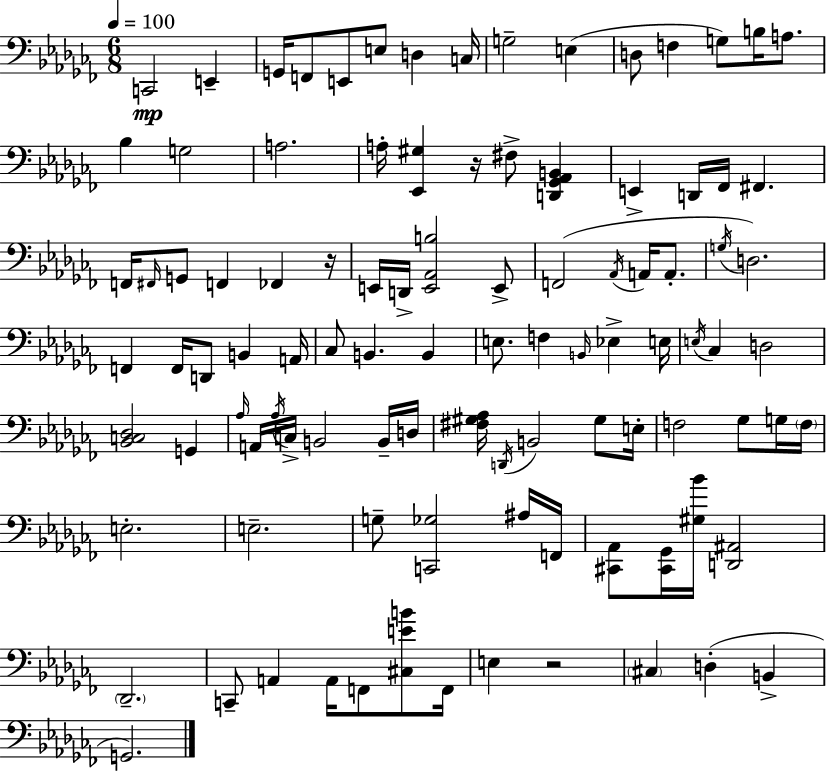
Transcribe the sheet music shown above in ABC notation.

X:1
T:
M:6/8
L:1/8
Q:1/4=100
K:Abm clef=bass
!mp!=C,,4 !tenuto!=E,,2 | =G,,/2 =F,, =E,, =E, =D,2 =C,/2 | !tenuto!=G,4 (=E,2 | =D, =F,2 =G,) =B,/2 =A,3/2 |
B,2 =G,4 | =A,6 | .=A,/2 [E,,^G,]2 z/2 !accent!^F, [=D,,_G,,_A,,=B,,]2 | !accent!=E,,2 =D,,/2 F,,/2 ^F,,3 |
=F,,/2 {^F,,/2} =G,, =F,,2 _F,,2 z/2 | =E,,/2 !accent!=D,,/2 [=E,,A,,=B,]4 !accent!=E,, | (=F,,4 {/A,,/2} =A,,/2 .=A,,3/2 | {/=G,/2} =D,6) |
=F,,2 =F,,/2 =D,, =B,,2 =A,,/2 | C, =B,,3 =B,,2 | =E,3/2 =F,2 {=B,,/2} !accent!_E,2 =E,/2 | {/=E,/2} C,2 =D,4 |
[B,,=C,D,]4 =G,,2 | {A,/2} =A,,/2 {/_A,/2} !accent!=C,/2 =B,,4 !tenuto!=B,,/2 =D,/2 | [^F,^G,A,]/2 {/=D,,/2} =B,,4 ^G, .=E,/2 | =F,4 G, =G,/2 =F,/2 |
.=E,6 | !tenuto!=E,6 | !tenuto!=G, [=C,,_G,]4 ^A,/2 =F,,/2 | [^C,,A,,] [^C,,G,,]/2 [^G,B]/2 [=D,,^A,,]4 |
!tenuto!D,,6 | !tenuto!=C,, =A,,2 =A,,/2 =F,, [^C,=E=B] =F,,/2 | =E,2 z4 | ^C,2 (.=D,2 !accent!=B,,2 |
=G,,6) |]